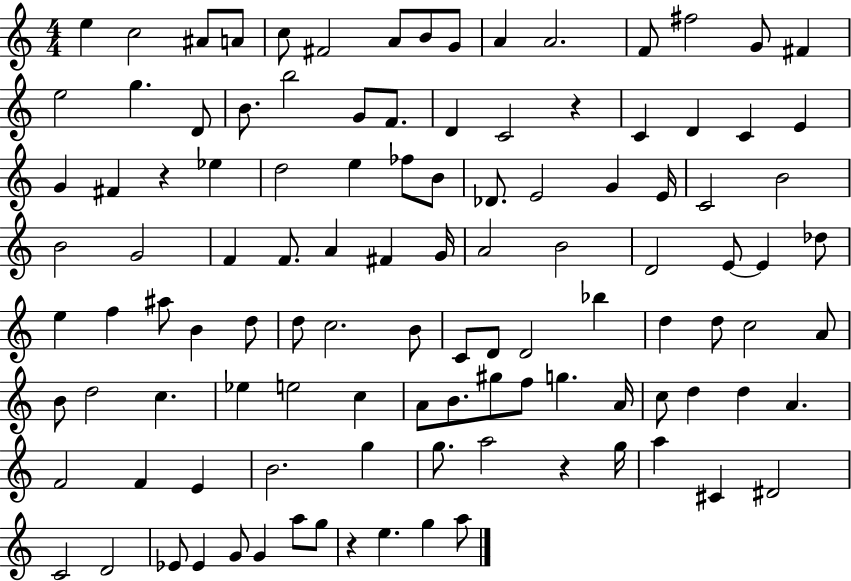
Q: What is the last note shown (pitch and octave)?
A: A5